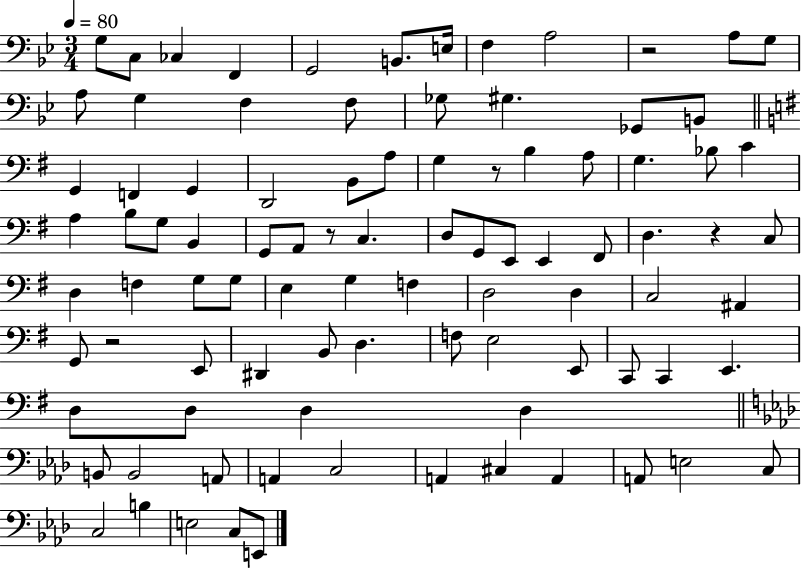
{
  \clef bass
  \numericTimeSignature
  \time 3/4
  \key bes \major
  \tempo 4 = 80
  g8 c8 ces4 f,4 | g,2 b,8. e16 | f4 a2 | r2 a8 g8 | \break a8 g4 f4 f8 | ges8 gis4. ges,8 b,8 | \bar "||" \break \key g \major g,4 f,4 g,4 | d,2 b,8 a8 | g4 r8 b4 a8 | g4. bes8 c'4 | \break a4 b8 g8 b,4 | g,8 a,8 r8 c4. | d8 g,8 e,8 e,4 fis,8 | d4. r4 c8 | \break d4 f4 g8 g8 | e4 g4 f4 | d2 d4 | c2 ais,4 | \break g,8 r2 e,8 | dis,4 b,8 d4. | f8 e2 e,8 | c,8 c,4 e,4. | \break d8 d8 d4 d4 | \bar "||" \break \key f \minor b,8 b,2 a,8 | a,4 c2 | a,4 cis4 a,4 | a,8 e2 c8 | \break c2 b4 | e2 c8 e,8 | \bar "|."
}